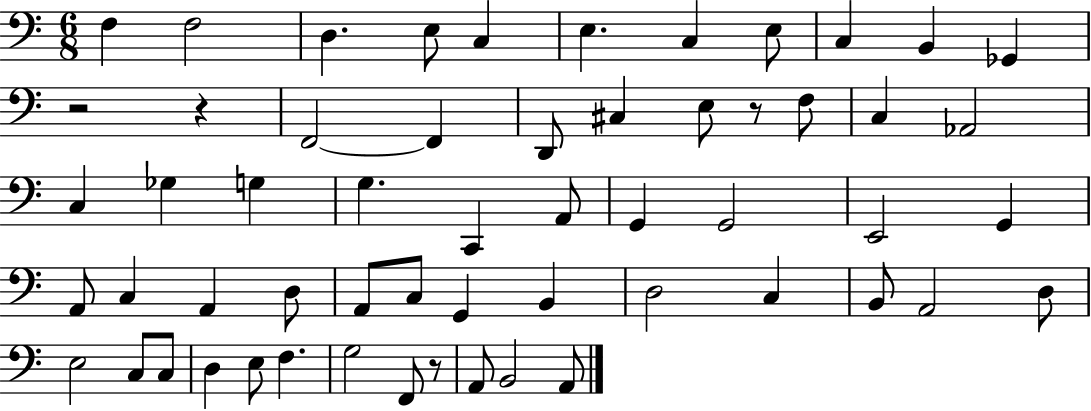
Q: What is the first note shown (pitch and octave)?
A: F3